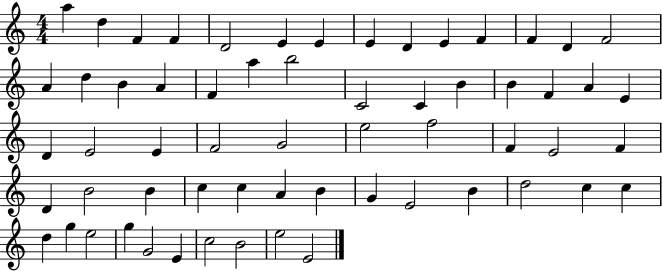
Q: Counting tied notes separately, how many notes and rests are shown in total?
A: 61